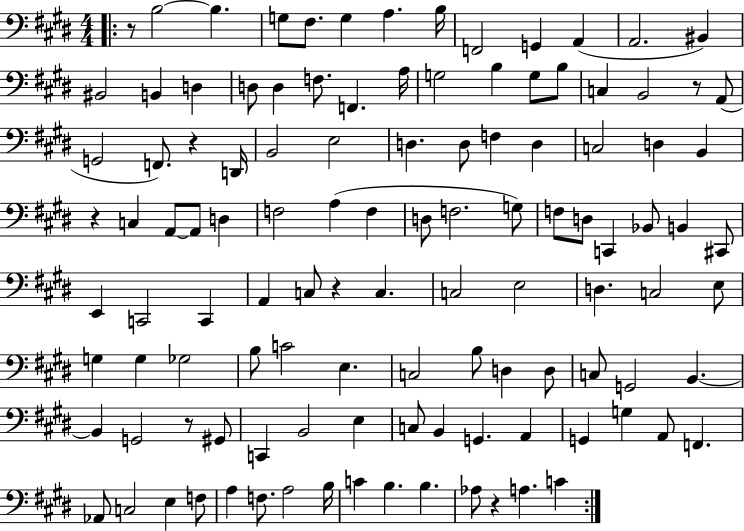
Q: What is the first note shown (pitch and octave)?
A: B3